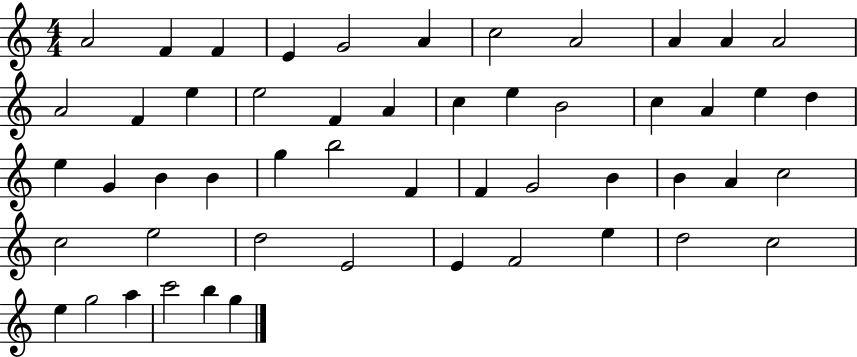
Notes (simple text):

A4/h F4/q F4/q E4/q G4/h A4/q C5/h A4/h A4/q A4/q A4/h A4/h F4/q E5/q E5/h F4/q A4/q C5/q E5/q B4/h C5/q A4/q E5/q D5/q E5/q G4/q B4/q B4/q G5/q B5/h F4/q F4/q G4/h B4/q B4/q A4/q C5/h C5/h E5/h D5/h E4/h E4/q F4/h E5/q D5/h C5/h E5/q G5/h A5/q C6/h B5/q G5/q